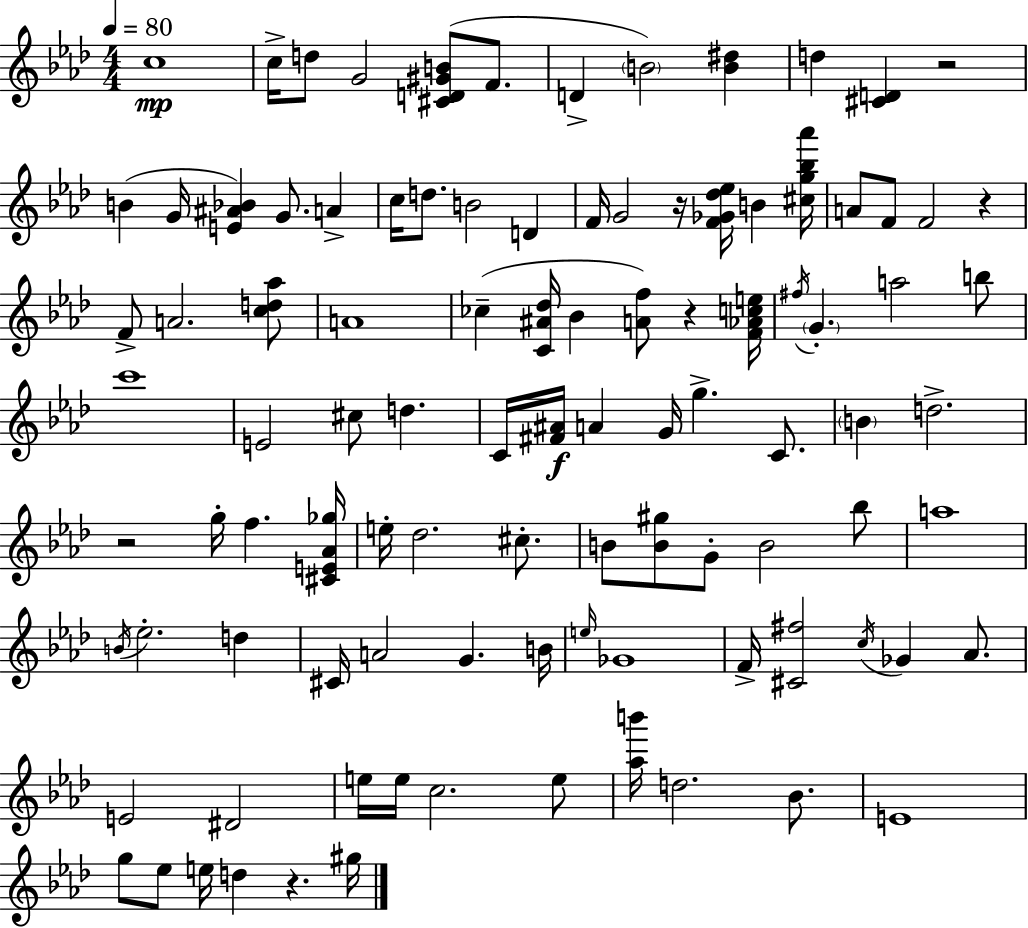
X:1
T:
M:4/4
L:1/8
Q:1/4=80
K:Fm
!mp!c8 | !accent!c/2 =d G4 ([^C=D^G=B] F3/2 | !accent!=D2 =B4) [=B^d]2 | =d2 [^C=D]2 z4 |
(=B2 G/2 [=E^A_B]2) G3/2 !accent!=A2 | c/2 =d3/2 =B4 =D2 | F/2 G4 z/2 [F_Gde]/2 =B2 [^c=g_ba']/2 | =A F F4 z2 |
!accent!F =A6 [c=d_a] | =A8 | (!tenuto!_c2 [=C^Ad]/2 B2 [=Af]) z2 [F_A=c=e]/2 | {/^f/2} .G3 =a4 =b |
c'8 | =E4 ^c =d3 | C/2 !f![^F^A]/2 =A2 G/2 !accent!g3 C3/2 | =B2 !accent!=d6 |
z4 .g/2 f3 [^C=EA_g]/2 | .=e/2 d6 .^c3/2 | =B [=B^g] .=G =B4 _b | =a8 |
{/=B/2} .e6 =d2 | ^C/2 =A4 G3 =B/2 | {=e/2} _G8 | !accent!F/2 [^C^f]4 {/=c/2} _G2 A3/2 |
=E4 ^D4 | =e/2 =e/2 c6 =e | [a=b']/2 =d6 _B3/2 | =E8 |
g e =e/2 =d2 z3 ^g/2 |]